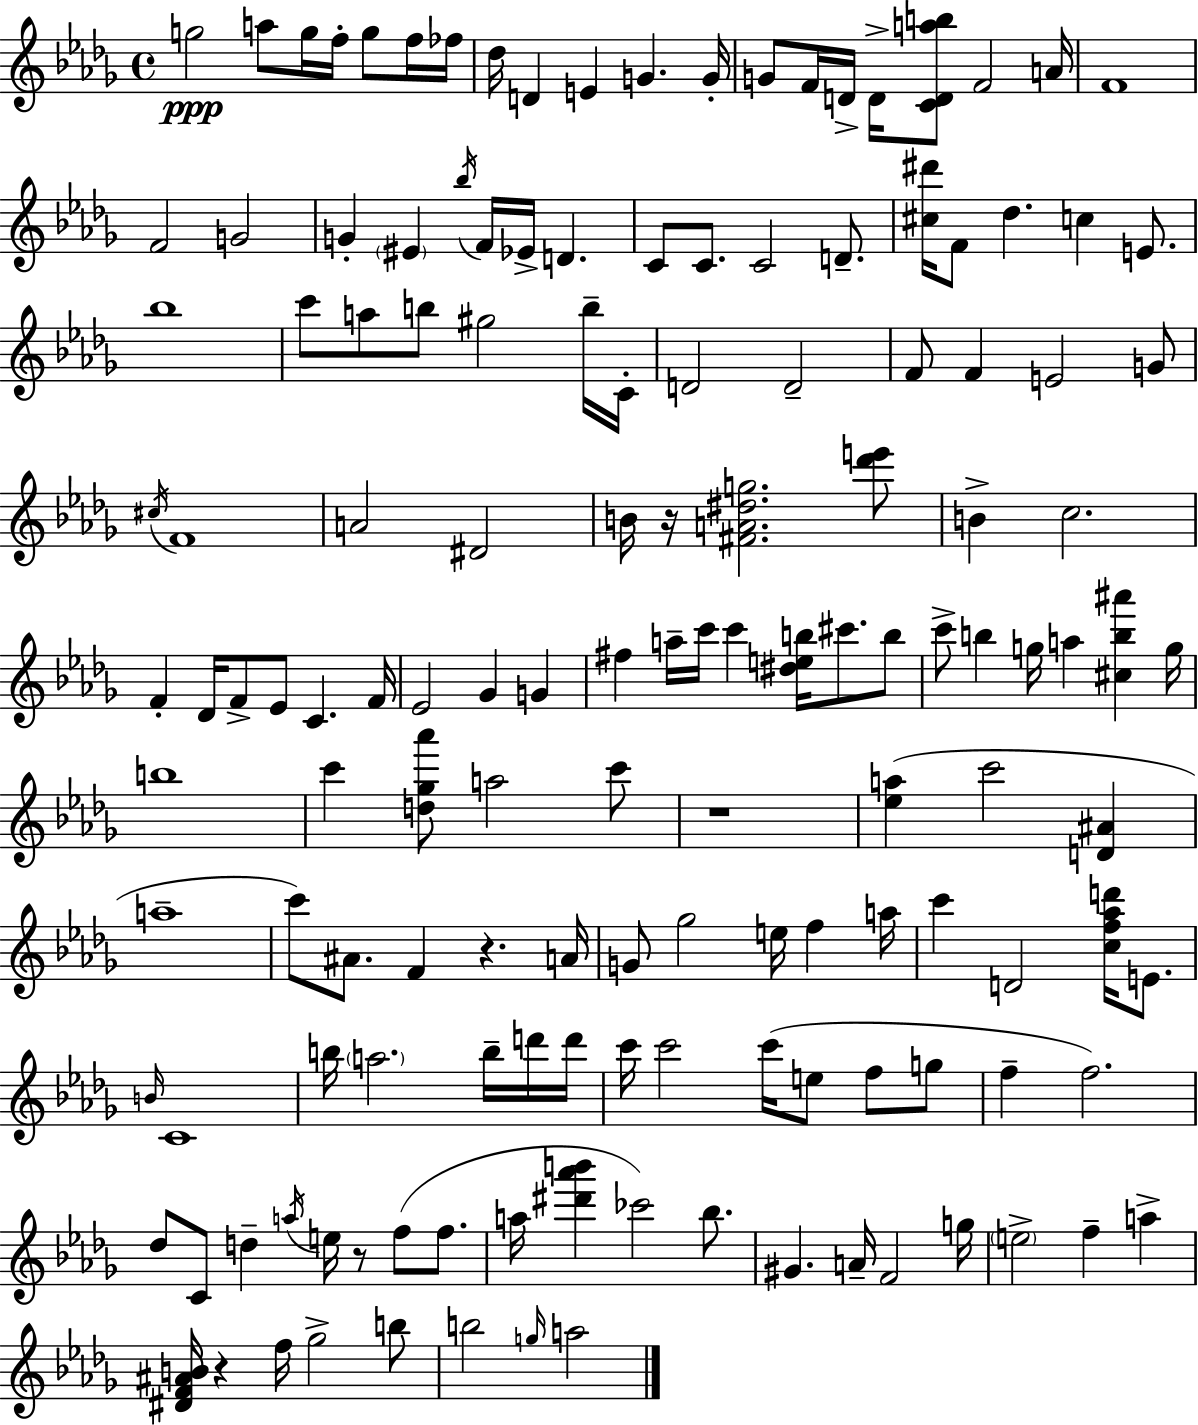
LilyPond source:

{
  \clef treble
  \time 4/4
  \defaultTimeSignature
  \key bes \minor
  g''2\ppp a''8 g''16 f''16-. g''8 f''16 fes''16 | des''16 d'4 e'4 g'4. g'16-. | g'8 f'16 d'16-> d'16-> <c' d' a'' b''>8 f'2 a'16 | f'1 | \break f'2 g'2 | g'4-. \parenthesize eis'4 \acciaccatura { bes''16 } f'16 ees'16-> d'4. | c'8 c'8. c'2 d'8.-- | <cis'' dis'''>16 f'8 des''4. c''4 e'8. | \break bes''1 | c'''8 a''8 b''8 gis''2 b''16-- c'16-. | d'2 d'2-- | f'8 f'4 e'2 g'8 | \break \acciaccatura { cis''16 } f'1 | a'2 dis'2 | b'16 r16 <fis' a' dis'' g''>2. <des''' e'''>8 | b'4-> c''2. | \break f'4-. des'16 f'8-> ees'8 c'4. f'16 | ees'2 ges'4 g'4 | fis''4 a''16-- c'''16 c'''4 <dis'' e'' b''>16 cis'''8. b''8 | c'''8-> b''4 g''16 a''4 <cis'' b'' ais'''>4 g''16 | \break b''1 | c'''4 <d'' ges'' aes'''>8 a''2 c'''8 | r1 | <ees'' a''>4( c'''2 <d' ais'>4 | \break a''1-- | c'''8) ais'8. f'4 r4. a'16 | g'8 ges''2 e''16 f''4 a''16 | c'''4 d'2 <c'' f'' aes'' d'''>16 e'8. | \break \grace { b'16 } c'1 | b''16 \parenthesize a''2. b''16-- d'''16 d'''16 | c'''16 c'''2 c'''16( e''8 f''8 g''8 | f''4-- f''2.) | \break des''8 c'8 d''4-- \acciaccatura { a''16 } e''16 r8 f''8( f''8. | a''16 <dis''' aes''' b'''>4 ces'''2) bes''8. | gis'4. a'16-- f'2 g''16 | \parenthesize e''2-> f''4-- a''4-> | \break <dis' f' ais' b'>16 r4 f''16 ges''2-> b''8 | b''2 \grace { g''16 } a''2 | \bar "|."
}